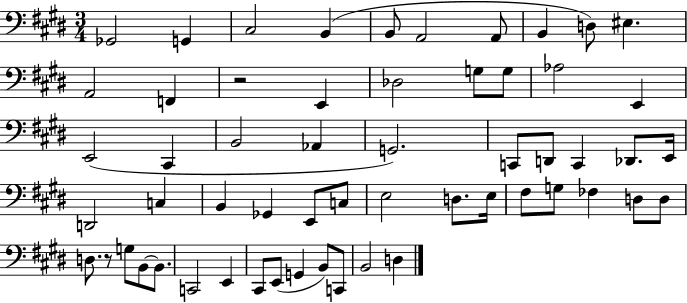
X:1
T:
M:3/4
L:1/8
K:E clef=bass
_G,,4 =G,,2 | C,4 (B,,2 | B,, A,,4 A,, | B,,2 =D,) ^E,3 |
A,,4 =F,,2 | z4 E,,2 | _D,4 =G, =G, | _A,4 E,,2 |
(E,,4 C,,2 | B,,4 _A,,2 | =G,,6) | =C,, =D,, =C,,2 _D,,3/2 E,,/2 |
=D,,4 =C,2 | B,,2 _G,,2 E,, =C, | E,4 =D,3/2 E,/2 | F, =G, _F,2 =D, =D, |
=D,3/2 z =G, B,,- B,,3/2 | =C,,4 E,,2 | C,, (E,, =G,,2 B,,) =C,, | B,,4 =D,2 |]